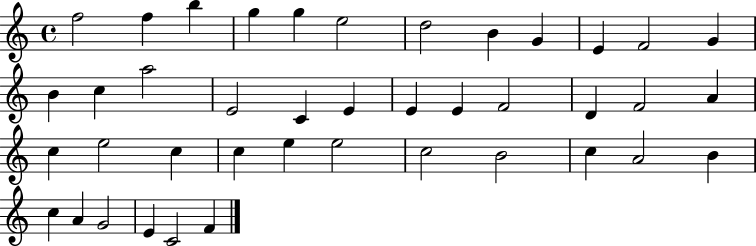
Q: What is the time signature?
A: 4/4